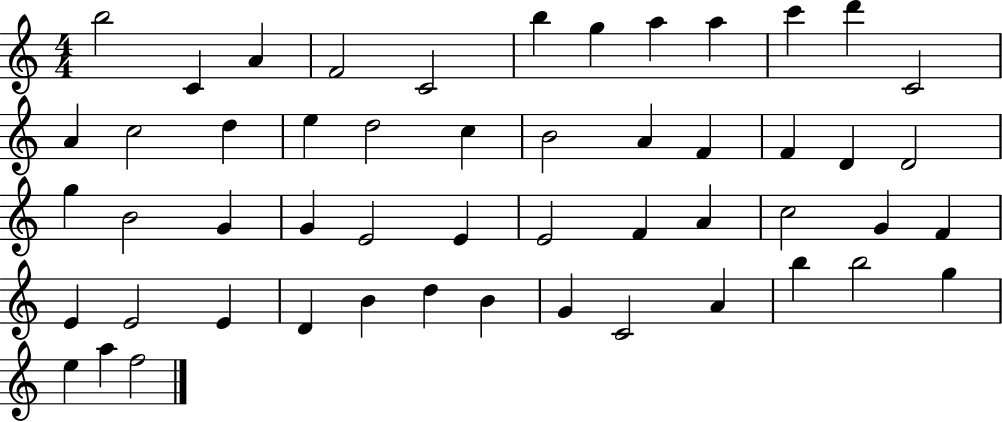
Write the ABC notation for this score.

X:1
T:
M:4/4
L:1/8
K:C
b4 C2 A2 | F4 C4 | b2 g2 a2 a2 | c'2 d'2 C4 |
A2 c4 d2 | e2 d4 c2 | B4 A2 F2 | F2 D2 D4 |
g2 B4 G2 | G2 E4 E2 | E4 F2 A2 | c4 G2 F2 |
E2 E4 E2 | D2 B2 d2 B2 | G2 C4 A2 | b2 b4 g2 |
e2 a2 f4 |]